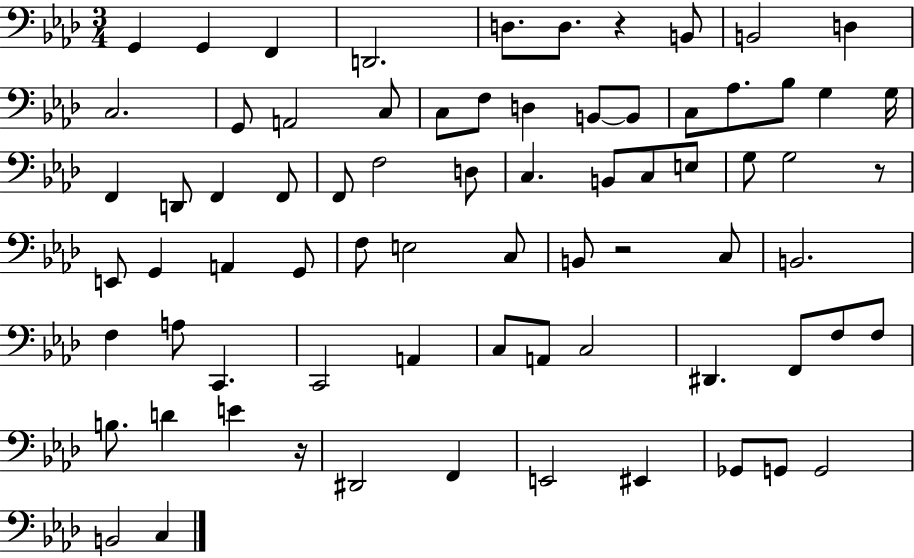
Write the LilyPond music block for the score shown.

{
  \clef bass
  \numericTimeSignature
  \time 3/4
  \key aes \major
  g,4 g,4 f,4 | d,2. | d8. d8. r4 b,8 | b,2 d4 | \break c2. | g,8 a,2 c8 | c8 f8 d4 b,8~ b,8 | c8 aes8. bes8 g4 g16 | \break f,4 d,8 f,4 f,8 | f,8 f2 d8 | c4. b,8 c8 e8 | g8 g2 r8 | \break e,8 g,4 a,4 g,8 | f8 e2 c8 | b,8 r2 c8 | b,2. | \break f4 a8 c,4. | c,2 a,4 | c8 a,8 c2 | dis,4. f,8 f8 f8 | \break b8. d'4 e'4 r16 | dis,2 f,4 | e,2 eis,4 | ges,8 g,8 g,2 | \break b,2 c4 | \bar "|."
}